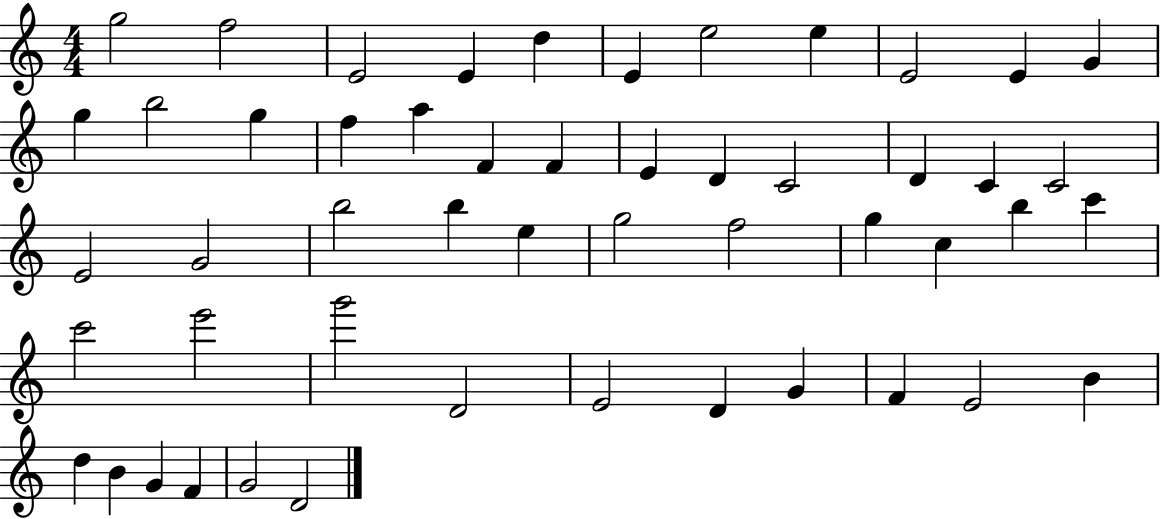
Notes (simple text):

G5/h F5/h E4/h E4/q D5/q E4/q E5/h E5/q E4/h E4/q G4/q G5/q B5/h G5/q F5/q A5/q F4/q F4/q E4/q D4/q C4/h D4/q C4/q C4/h E4/h G4/h B5/h B5/q E5/q G5/h F5/h G5/q C5/q B5/q C6/q C6/h E6/h G6/h D4/h E4/h D4/q G4/q F4/q E4/h B4/q D5/q B4/q G4/q F4/q G4/h D4/h